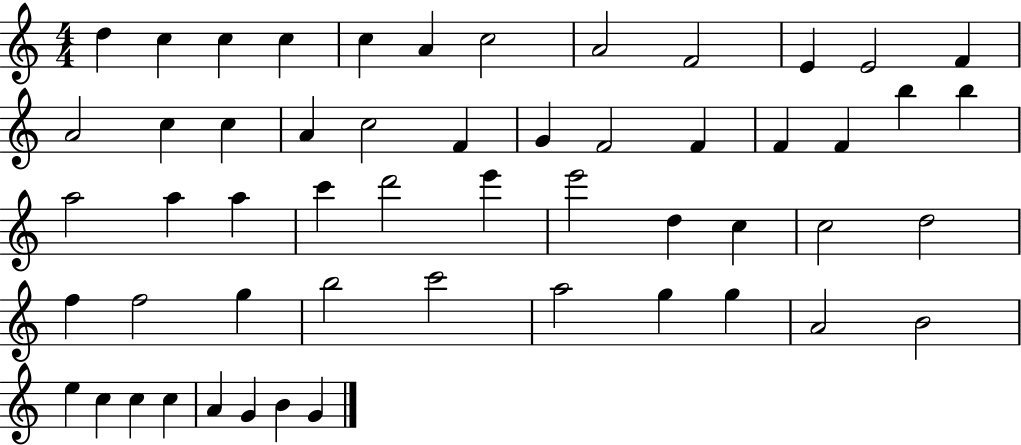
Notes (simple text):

D5/q C5/q C5/q C5/q C5/q A4/q C5/h A4/h F4/h E4/q E4/h F4/q A4/h C5/q C5/q A4/q C5/h F4/q G4/q F4/h F4/q F4/q F4/q B5/q B5/q A5/h A5/q A5/q C6/q D6/h E6/q E6/h D5/q C5/q C5/h D5/h F5/q F5/h G5/q B5/h C6/h A5/h G5/q G5/q A4/h B4/h E5/q C5/q C5/q C5/q A4/q G4/q B4/q G4/q